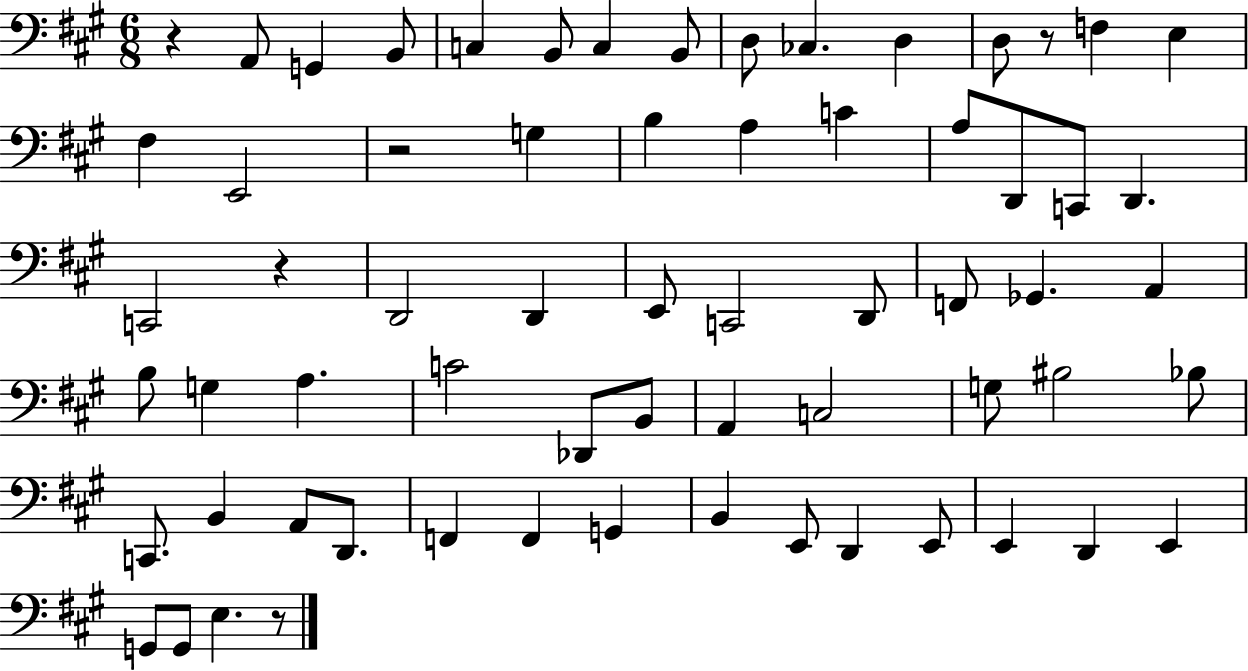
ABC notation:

X:1
T:
M:6/8
L:1/8
K:A clef=bass
z2 A,, =G,,2 B,, | =C,2 B,, =C,2 B,, | D, _C,3 D,2 | D, z =F,2 E,2 |
F,2 E,,4 | z4 =G,2 | B,2 A,2 =C2 | A, D,, =C,, D,,3 |
=C,,4 z2 | D,,4 D,,2 | E,, =C,,4 D,, | =F,, _G,,3 A,,2 |
B, =G,2 A,3 | =C4 _D,, B,, | A,,2 =C,4 | =G, ^B,4 _B, |
=C,,3/2 B,,2 A,, D,,3/2 | =F,,2 =F,,2 =G,,2 | B,,2 E,, D,,2 E,, | E,,2 D,,2 E,,2 |
=G,, =G,, E,3 z |]